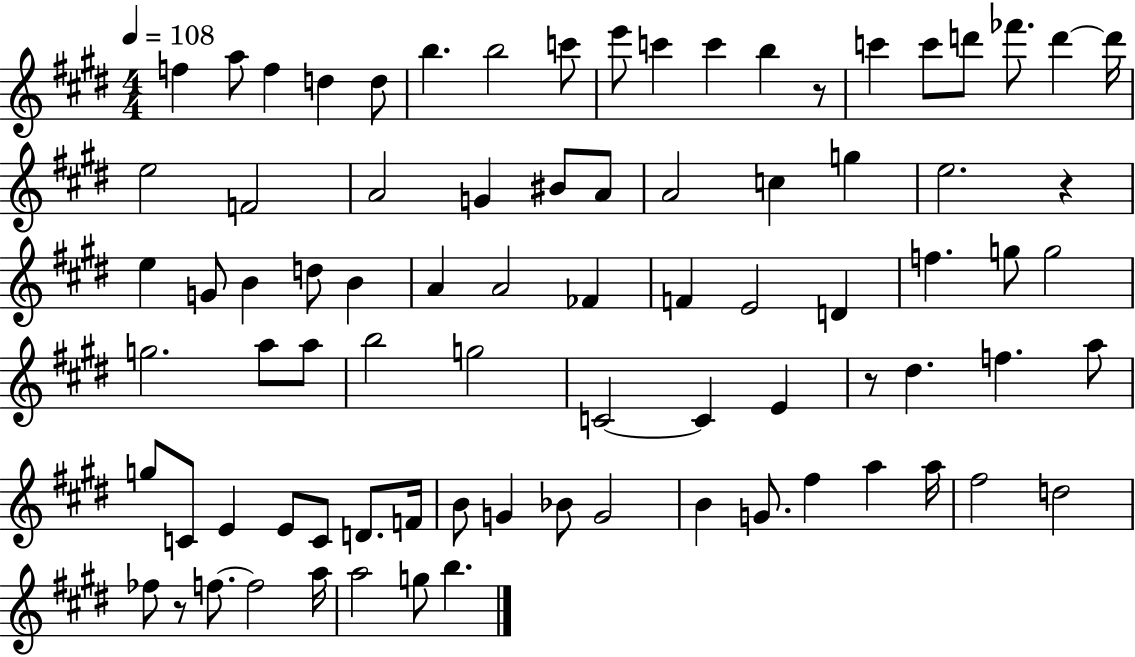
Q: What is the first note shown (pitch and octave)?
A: F5